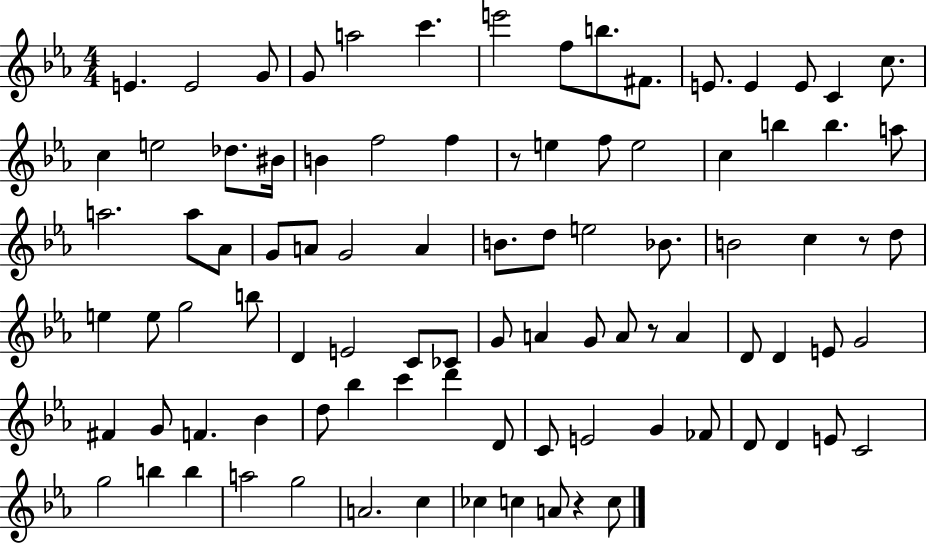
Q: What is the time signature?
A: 4/4